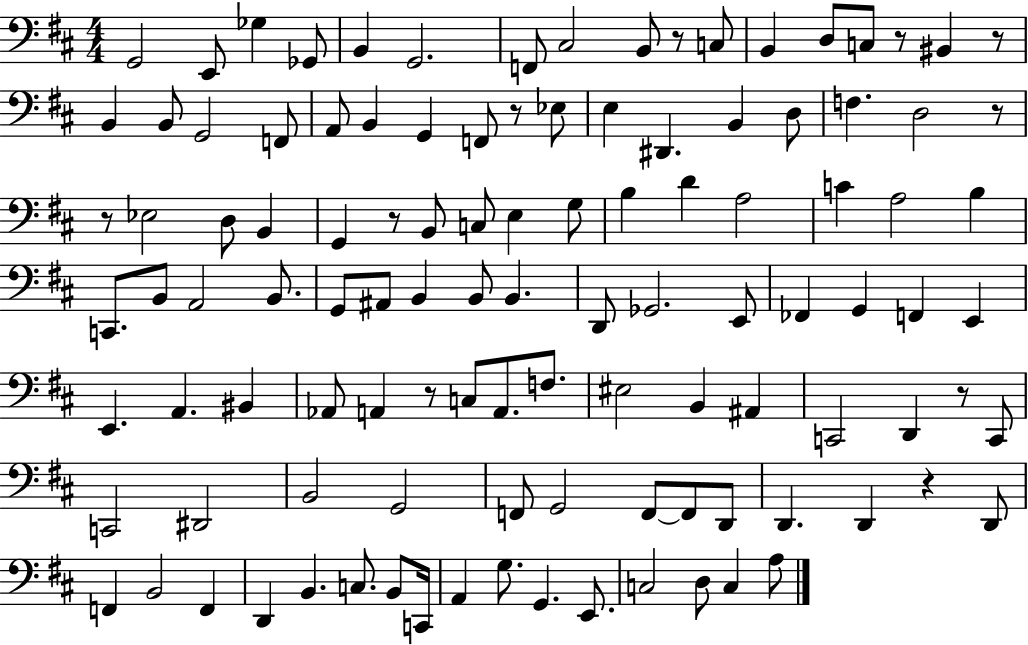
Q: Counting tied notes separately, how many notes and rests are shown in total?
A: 111